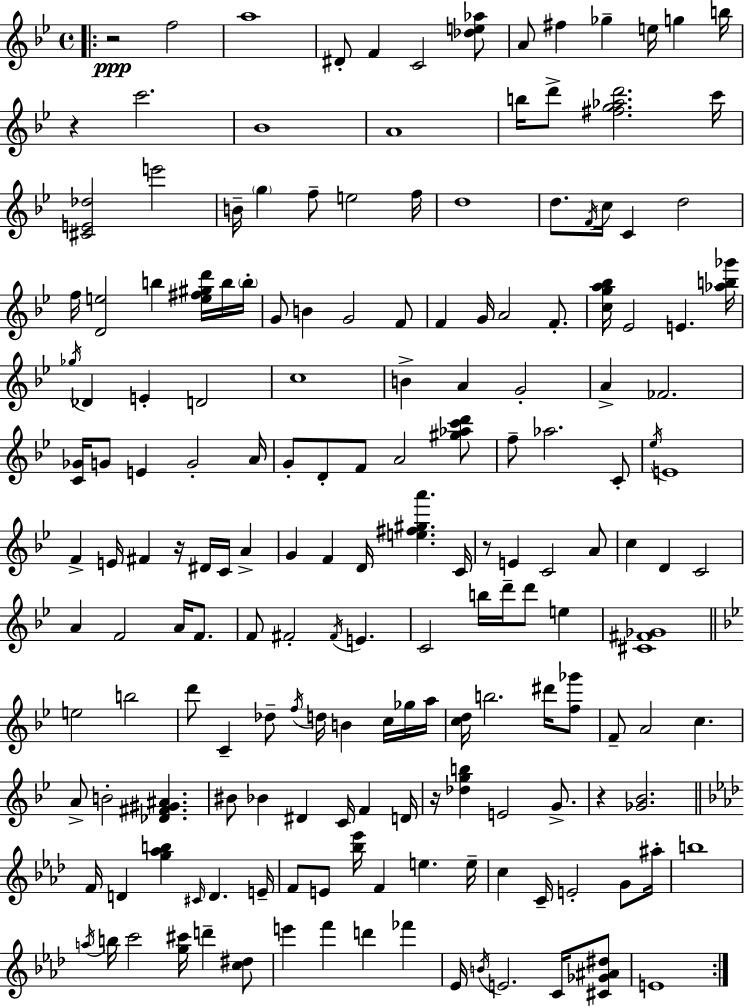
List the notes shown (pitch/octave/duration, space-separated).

R/h F5/h A5/w D#4/e F4/q C4/h [Db5,E5,Ab5]/e A4/e F#5/q Gb5/q E5/s G5/q B5/s R/q C6/h. Bb4/w A4/w B5/s D6/e [F#5,G5,Ab5,D6]/h. C6/s [C#4,E4,Db5]/h E6/h B4/s G5/q F5/e E5/h F5/s D5/w D5/e. {F4/s} C5/s C4/q D5/h F5/s [D4,E5]/h B5/q [E5,F#5,G#5,D6]/s B5/s B5/s G4/e B4/q G4/h F4/e F4/q G4/s A4/h F4/e. [C5,G5,A5,Bb5]/s Eb4/h E4/q. [Ab5,B5,Gb6]/s {Gb5/s} Db4/q E4/q D4/h C5/w B4/q A4/q G4/h A4/q Fb4/h. [C4,Gb4]/s G4/e E4/q G4/h A4/s G4/e D4/e F4/e A4/h [G#5,Ab5,C6,D6]/e F5/e Ab5/h. C4/e {Eb5/s} E4/w F4/q E4/s F#4/q R/s D#4/s C4/s A4/q G4/q F4/q D4/s [E5,F#5,G#5,A6]/q. C4/s R/e E4/q C4/h A4/e C5/q D4/q C4/h A4/q F4/h A4/s F4/e. F4/e F#4/h {F#4/s} E4/q. C4/h B5/s D6/s D6/e E5/q [C#4,F#4,Gb4]/w E5/h B5/h D6/e C4/q Db5/e {F5/s} D5/s B4/q C5/s Gb5/s A5/s [C5,D5]/s B5/h. D#6/s [F5,Gb6]/e F4/e A4/h C5/q. A4/e B4/h [Db4,F#4,G#4,A#4]/q. B#4/e Bb4/q D#4/q C4/s F4/q D4/s R/s [Db5,G5,B5]/q E4/h G4/e. R/q [Gb4,Bb4]/h. F4/s D4/q [G5,Ab5,B5]/q {C#4/s} D4/q. E4/s F4/e E4/e [Bb5,Eb6]/s F4/q E5/q. E5/s C5/q C4/s E4/h G4/e A#5/s B5/w {A5/s} B5/s C6/h [G5,C#6]/s D6/q [C5,D#5]/e E6/q F6/q D6/q Fb6/q Eb4/s {B4/s} E4/h. C4/s [C#4,Gb4,A#4,D#5]/e E4/w